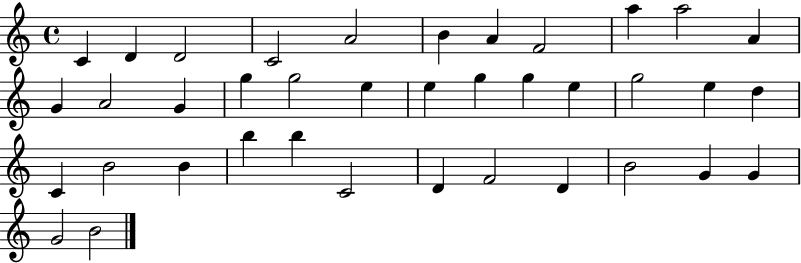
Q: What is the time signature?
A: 4/4